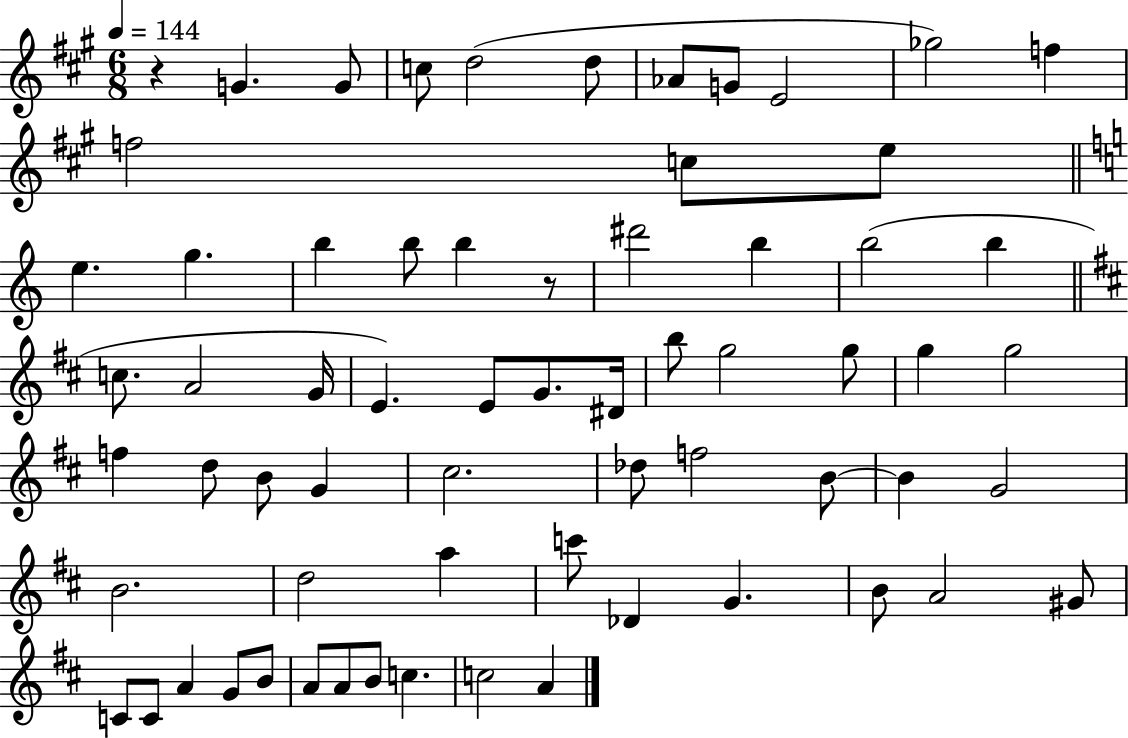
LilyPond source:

{
  \clef treble
  \numericTimeSignature
  \time 6/8
  \key a \major
  \tempo 4 = 144
  r4 g'4. g'8 | c''8 d''2( d''8 | aes'8 g'8 e'2 | ges''2) f''4 | \break f''2 c''8 e''8 | \bar "||" \break \key c \major e''4. g''4. | b''4 b''8 b''4 r8 | dis'''2 b''4 | b''2( b''4 | \break \bar "||" \break \key d \major c''8. a'2 g'16 | e'4.) e'8 g'8. dis'16 | b''8 g''2 g''8 | g''4 g''2 | \break f''4 d''8 b'8 g'4 | cis''2. | des''8 f''2 b'8~ | b'4 g'2 | \break b'2. | d''2 a''4 | c'''8 des'4 g'4. | b'8 a'2 gis'8 | \break c'8 c'8 a'4 g'8 b'8 | a'8 a'8 b'8 c''4. | c''2 a'4 | \bar "|."
}